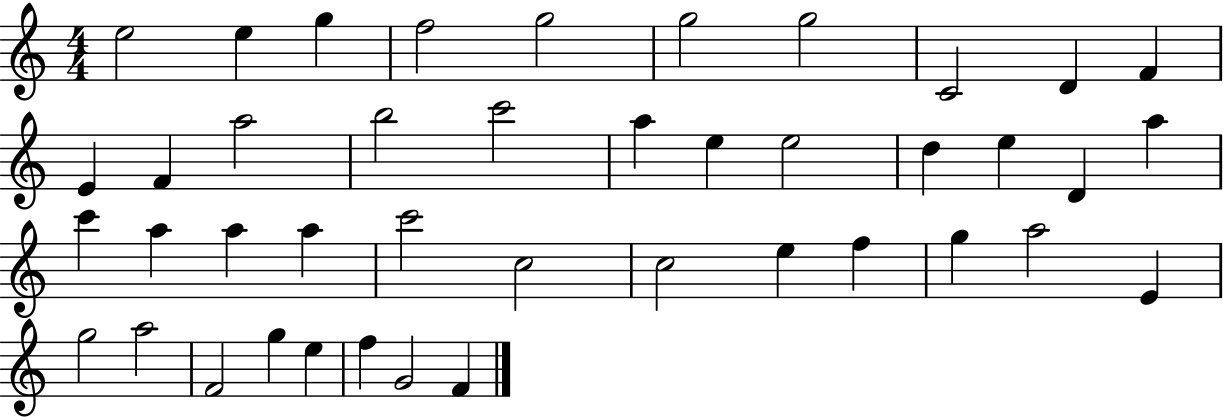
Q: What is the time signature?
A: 4/4